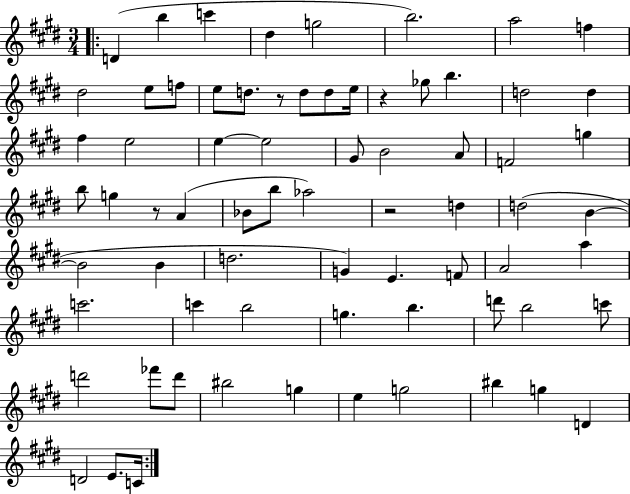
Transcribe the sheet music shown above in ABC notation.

X:1
T:
M:3/4
L:1/8
K:E
|: (=D2 b2 =c'2 | d2 =g4 | b6) | a4 =f2 |
d4 e =f | e =d3/2 z =d =d e/2 | z2 _g b3 | =d4 =d2 |
f2 e4 | e2- e4 | G B4 A | =F4 =g2 |
b =g2 z (A2 | _B =b _a4) | z4 =d2 | (=d4 B2- |
B4 B2 | =d6 | =G2) E3 =F | A4 a2 |
=c'6 | =c'2 b4 | =g3 b3 | =d' b4 =c' |
=d'4 _f' =d' | ^b4 =g2 | e2 =g4 | ^b2 =g2 =D2 |
=D4 E3/2 =C/2 :|